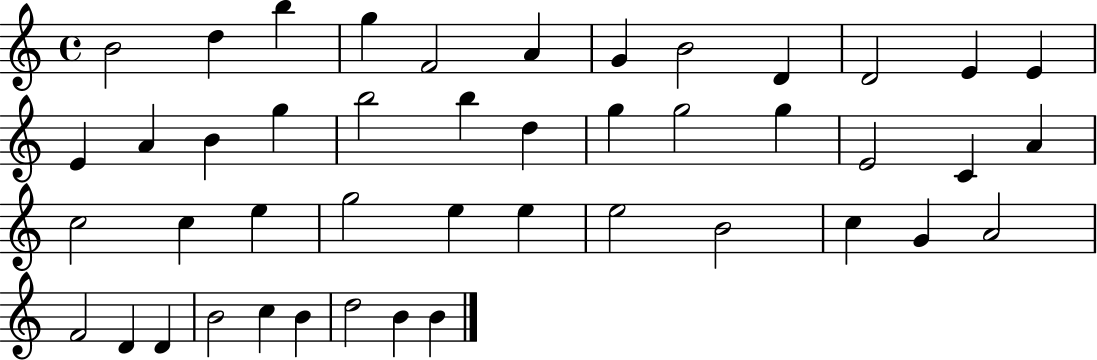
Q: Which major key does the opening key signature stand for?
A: C major